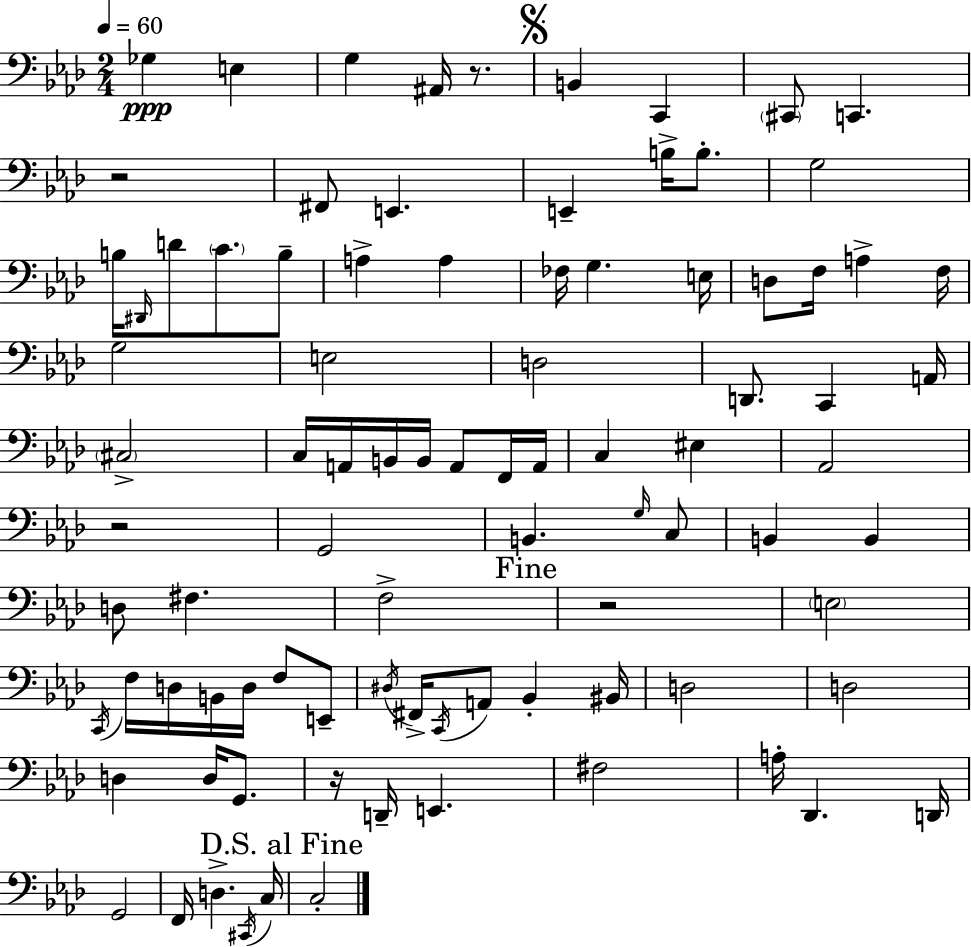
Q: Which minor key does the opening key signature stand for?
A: F minor